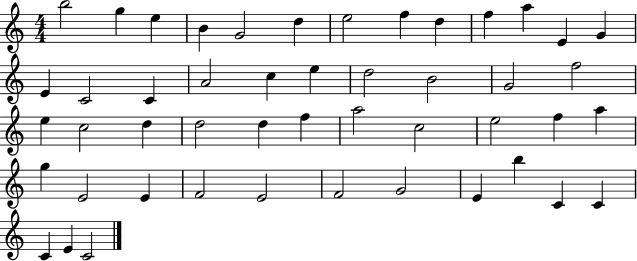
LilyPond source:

{
  \clef treble
  \numericTimeSignature
  \time 4/4
  \key c \major
  b''2 g''4 e''4 | b'4 g'2 d''4 | e''2 f''4 d''4 | f''4 a''4 e'4 g'4 | \break e'4 c'2 c'4 | a'2 c''4 e''4 | d''2 b'2 | g'2 f''2 | \break e''4 c''2 d''4 | d''2 d''4 f''4 | a''2 c''2 | e''2 f''4 a''4 | \break g''4 e'2 e'4 | f'2 e'2 | f'2 g'2 | e'4 b''4 c'4 c'4 | \break c'4 e'4 c'2 | \bar "|."
}